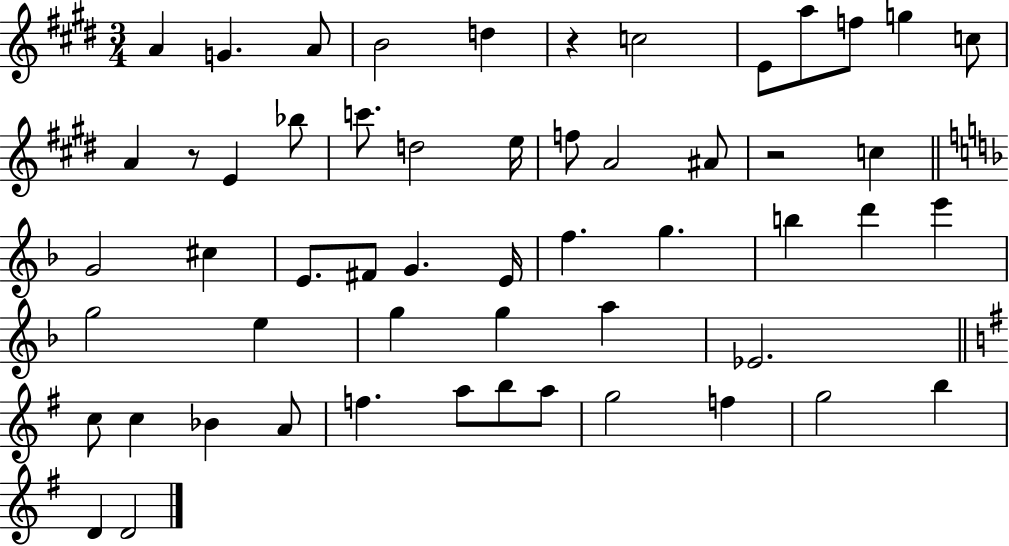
X:1
T:
M:3/4
L:1/8
K:E
A2 =G3 A | B4 =d2 | z2 =c4 | E a =f =g2 =c |
A2 z E2 _b | =c'3/2 =d4 e/2 | =f A4 ^A | z4 =c2 ||
K:Dm
G4 ^c2 | E3/2 ^F G3 E/2 | f3 g3 | =b2 d'2 e'2 |
g4 e2 | g2 g2 a2 | _E6 ||
K:Em
c c2 _B2 A | =f3 a b a | g4 =f2 | g4 b2 |
D2 D4 |]